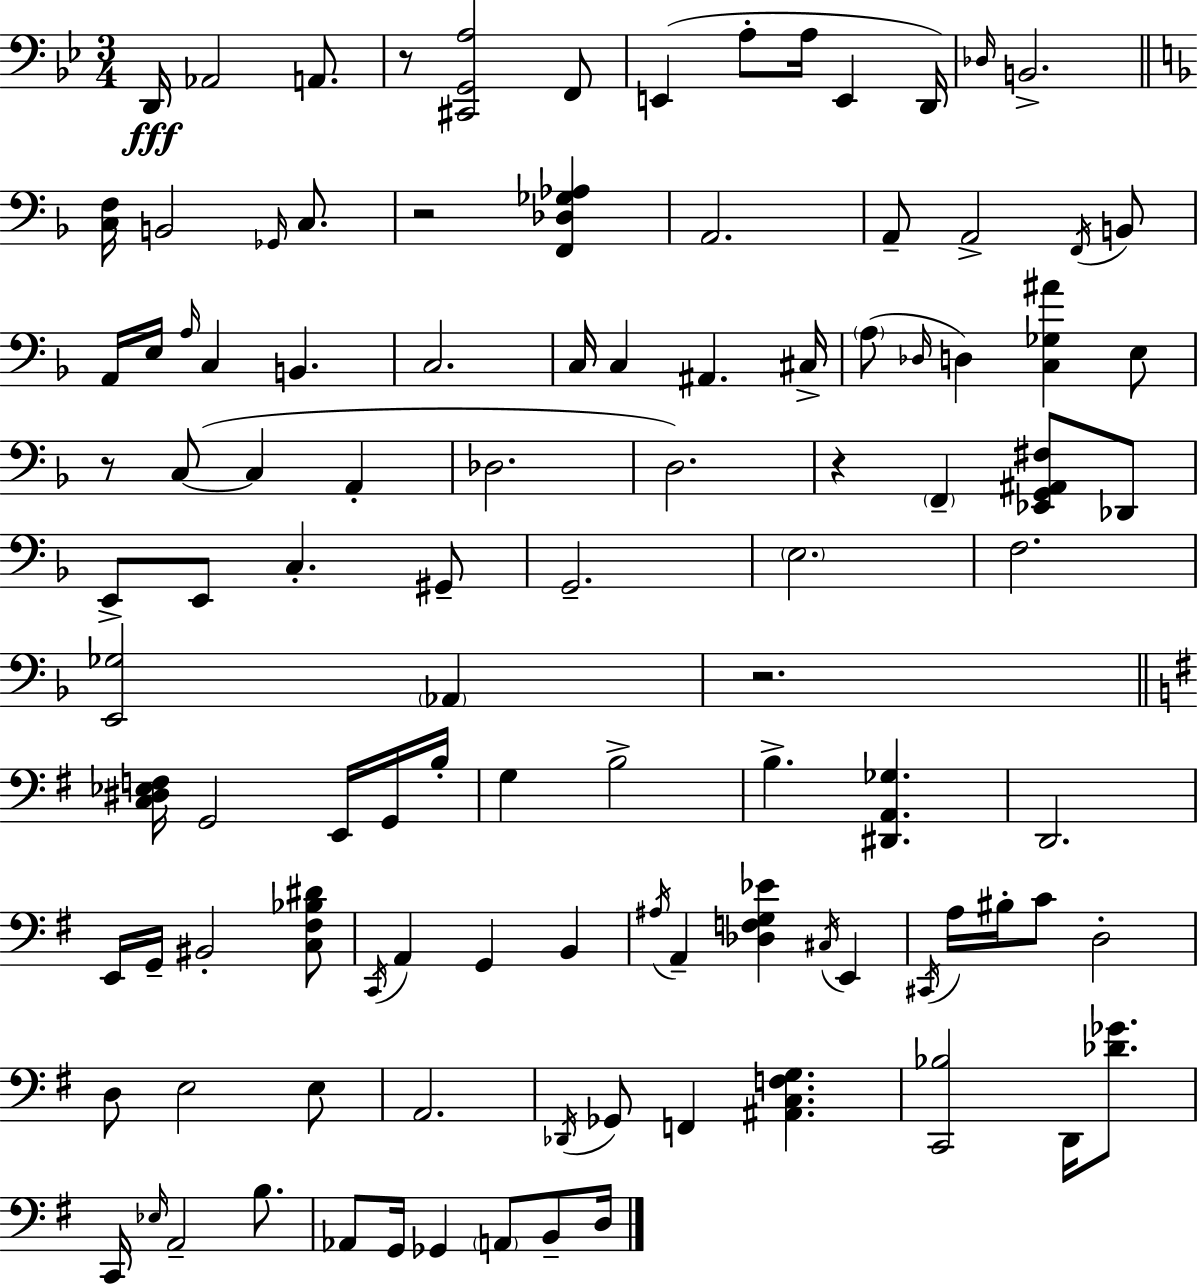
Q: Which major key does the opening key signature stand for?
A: Bb major